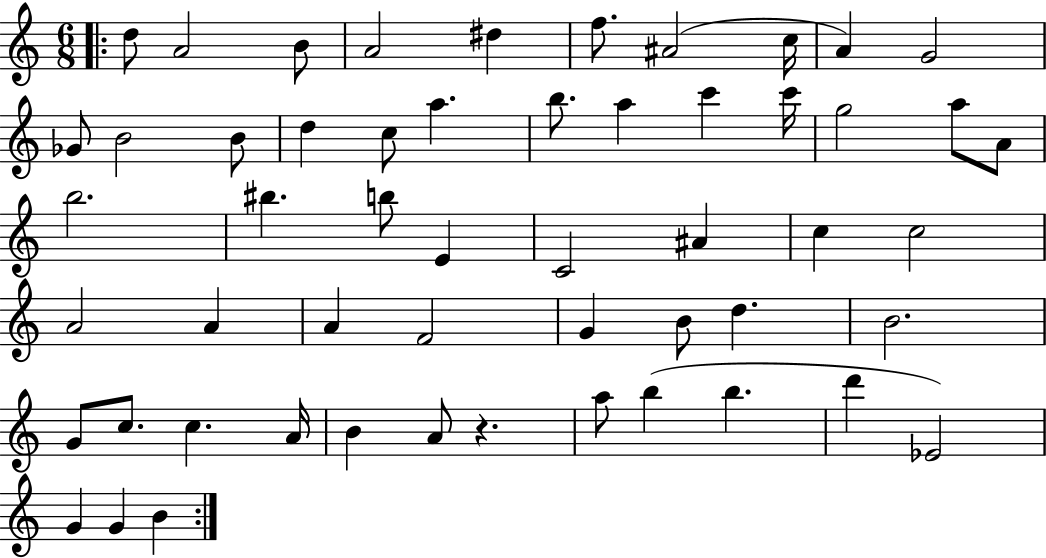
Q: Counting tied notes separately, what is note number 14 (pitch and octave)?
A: D5